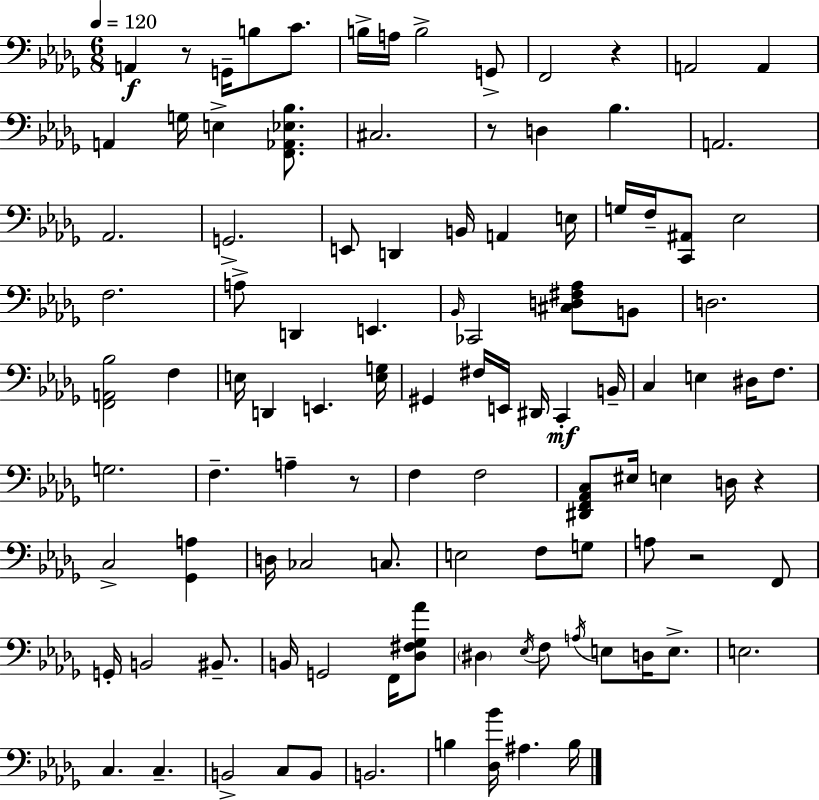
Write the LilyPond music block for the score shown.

{
  \clef bass
  \numericTimeSignature
  \time 6/8
  \key bes \minor
  \tempo 4 = 120
  a,4\f r8 g,16-- b8 c'8. | b16-> a16 b2-> g,8-> | f,2 r4 | a,2 a,4 | \break a,4 g16 e4-> <f, aes, ees bes>8. | cis2. | r8 d4 bes4. | a,2. | \break aes,2. | g,2.-> | e,8 d,4 b,16 a,4 e16 | g16 f16-- <c, ais,>8 ees2 | \break f2. | a8-> d,4 e,4. | \grace { bes,16 } ces,2 <cis d fis aes>8 b,8 | d2. | \break <f, a, bes>2 f4 | e16 d,4 e,4. <e g>16 | gis,4 fis16 e,16 dis,16 c,4-.\mf b,16-- | c4 e4 dis16 f8. | \break g2. | f4.-- a4-- r8 | f4 f2 | <dis, f, aes, c>8 eis16 e4 d16 r4 | \break c2-> <ges, a>4 | d16 ces2 c8. | e2 f8 g8 | a8 r2 f,8 | \break g,16-. b,2 bis,8.-- | b,16 g,2 f,16 <des fis ges aes'>8 | \parenthesize dis4 \acciaccatura { ees16 } f8 \acciaccatura { a16 } e8 d16 e8.-> | e2. | \break c4. c4.-- | b,2-> c8 b,8 | b,2. | b4 <des bes'>16 ais4. b16 | \break \bar "|."
}